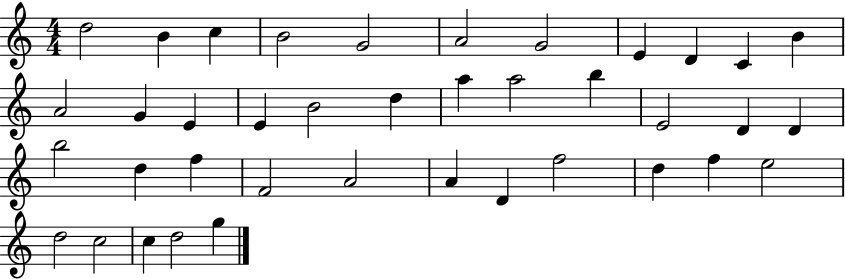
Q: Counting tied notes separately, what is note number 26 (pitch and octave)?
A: F5